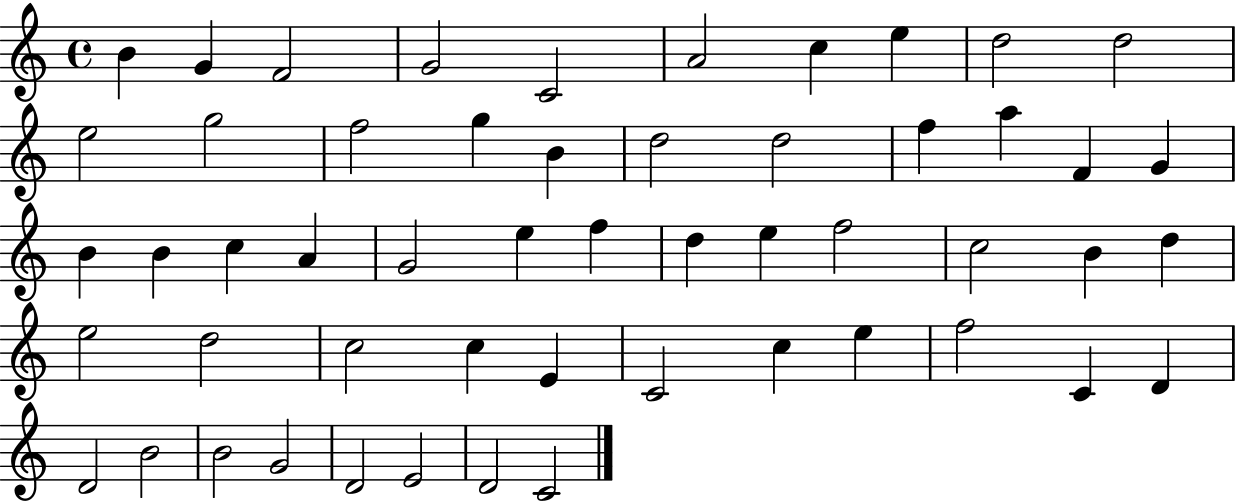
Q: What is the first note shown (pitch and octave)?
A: B4